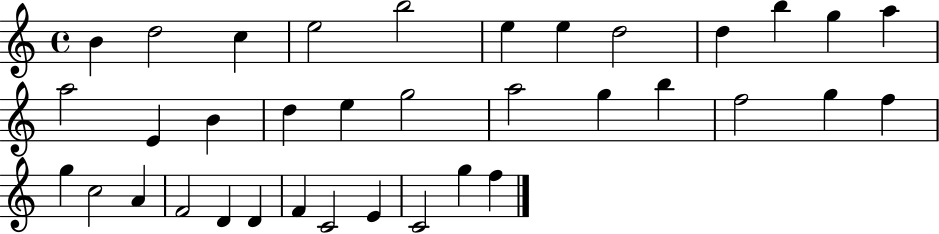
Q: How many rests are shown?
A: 0